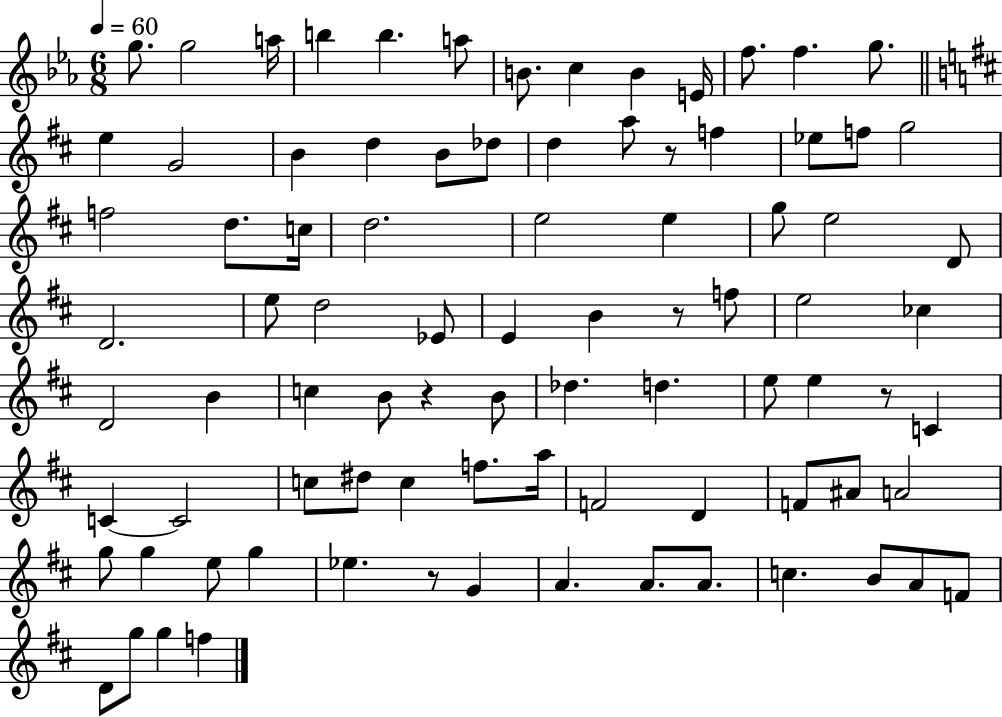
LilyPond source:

{
  \clef treble
  \numericTimeSignature
  \time 6/8
  \key ees \major
  \tempo 4 = 60
  g''8. g''2 a''16 | b''4 b''4. a''8 | b'8. c''4 b'4 e'16 | f''8. f''4. g''8. | \break \bar "||" \break \key b \minor e''4 g'2 | b'4 d''4 b'8 des''8 | d''4 a''8 r8 f''4 | ees''8 f''8 g''2 | \break f''2 d''8. c''16 | d''2. | e''2 e''4 | g''8 e''2 d'8 | \break d'2. | e''8 d''2 ees'8 | e'4 b'4 r8 f''8 | e''2 ces''4 | \break d'2 b'4 | c''4 b'8 r4 b'8 | des''4. d''4. | e''8 e''4 r8 c'4 | \break c'4~ c'2 | c''8 dis''8 c''4 f''8. a''16 | f'2 d'4 | f'8 ais'8 a'2 | \break g''8 g''4 e''8 g''4 | ees''4. r8 g'4 | a'4. a'8. a'8. | c''4. b'8 a'8 f'8 | \break d'8 g''8 g''4 f''4 | \bar "|."
}